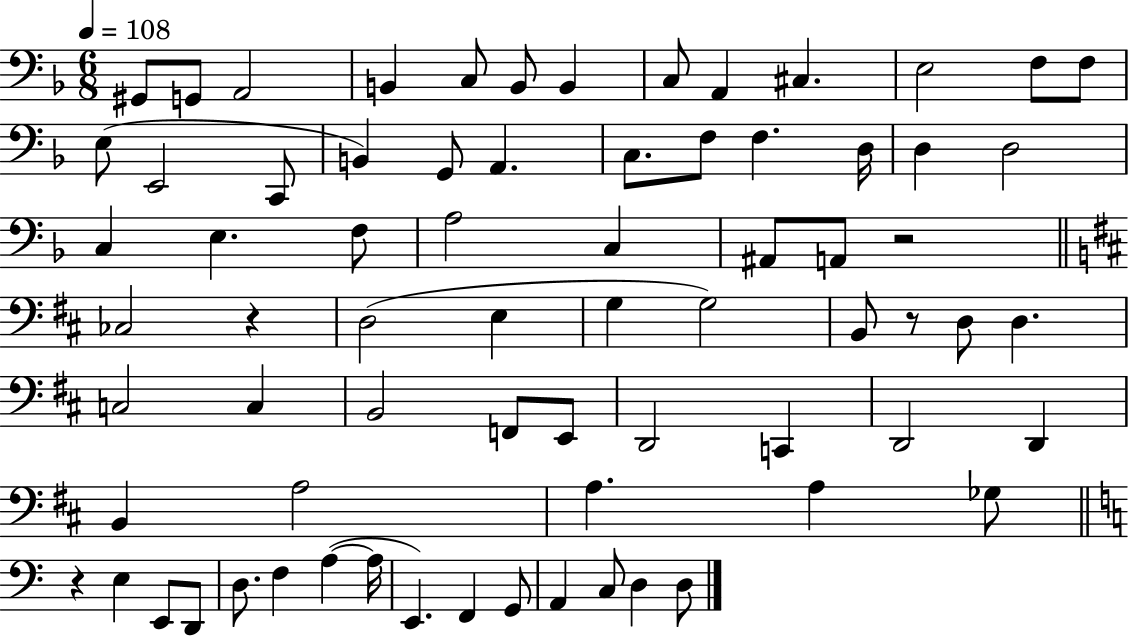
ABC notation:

X:1
T:
M:6/8
L:1/8
Q:1/4=108
K:F clef=bass
^G,, =G,, A,,4 | =B,,2 C, =B,, =B,,2 | C, A,,2 ^C,3 | E,4 F, F, |
(E, E,,4 C,, | =B,,2) G,, A,,3 | C,3/2 F, F,3 D,/2 | D,2 D,4 |
C,2 E,3 F, | A,4 C,2 | ^A,, =A,, z4 ||
K:D clef=bass
_C,4 z2 | (D,4 E,2 | G,2 G,4) | B,, z D, D,3 |
=C,4 =C,2 | B,,4 =F,, E,, | D,,4 =C,,2 | D,,4 D,,2 |
B,,2 A,4 | A,3 A,2 _G, ||
K:Am clef=bass
z2 E,2 E,, D,, | D,3/2 F,2 (A,2- A,/2 | E,,3) F,,2 G,, | A,,2 C, D,2 D, |]